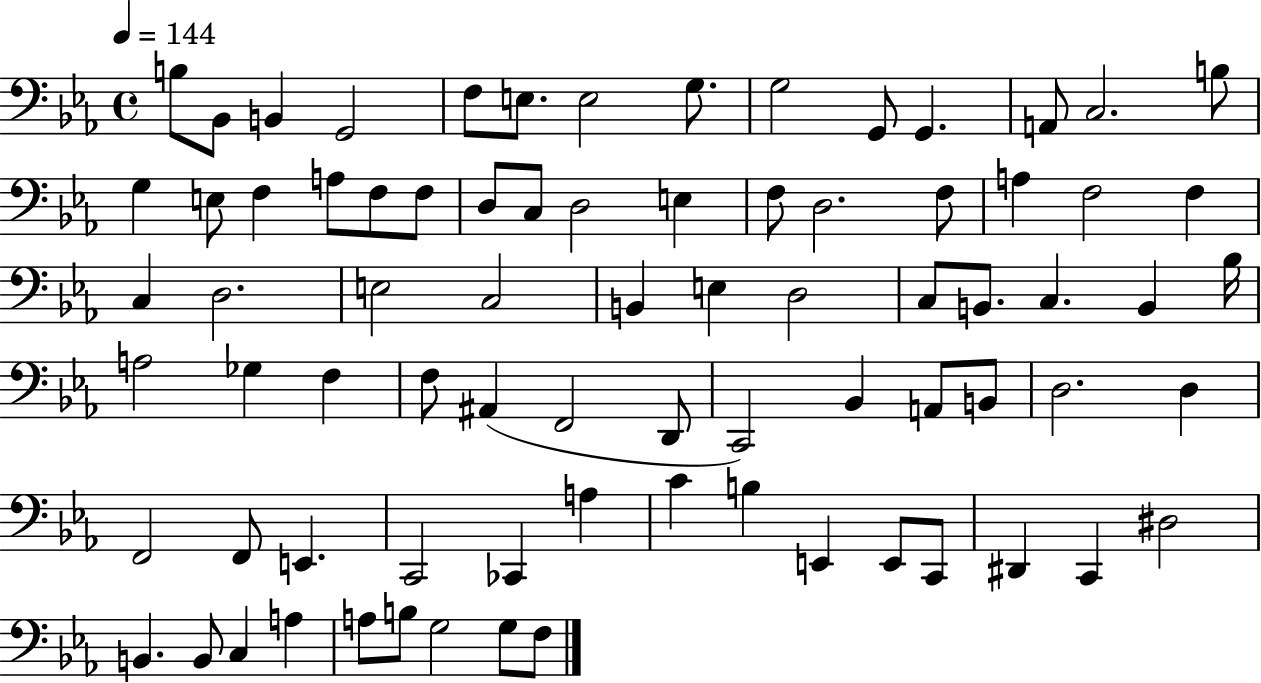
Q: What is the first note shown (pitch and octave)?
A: B3